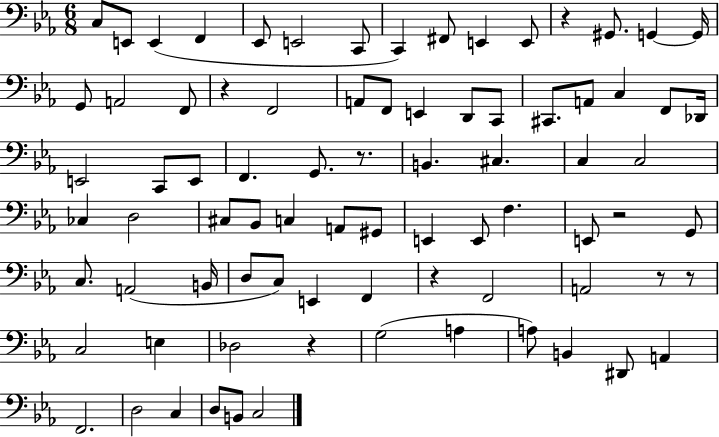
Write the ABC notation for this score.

X:1
T:
M:6/8
L:1/8
K:Eb clef=bass
C, =E,, (=E,,2 F,,2 | E,, =E,,4 C,, | C,,2) ^F,, =E,,2 =E,, | z2 ^G,,3/2 =G,,2- =G,,/2 |
G,, =A,,4 F,, | z2 F,,4 | =A,, F,, =E,,2 D,, C,, | ^C,,3/2 =A,, =C,2 F,, _D,,/2 |
=E,,4 C,, =E,, | F,,3 G,,3/2 z3/2 | =B,,3 ^C,3 | C,2 C,4 |
_C,2 D,4 | ^C, B,, =C,2 =A,, ^G,, | =E,,2 =E,, F,3 | =E,, z4 G,, |
C,3/2 (=A,,4 =B,,/2 | D, C,) =E,,2 F,,2 | z2 F,,4 | =A,,4 z z |
C,4 =E,2 | _D,4 z2 | (G,4 =A,2 | =A,) =B,,2 ^D,, =A,,2 |
F,,6 | D,4 C,2 | D, =B,, C,4 |]